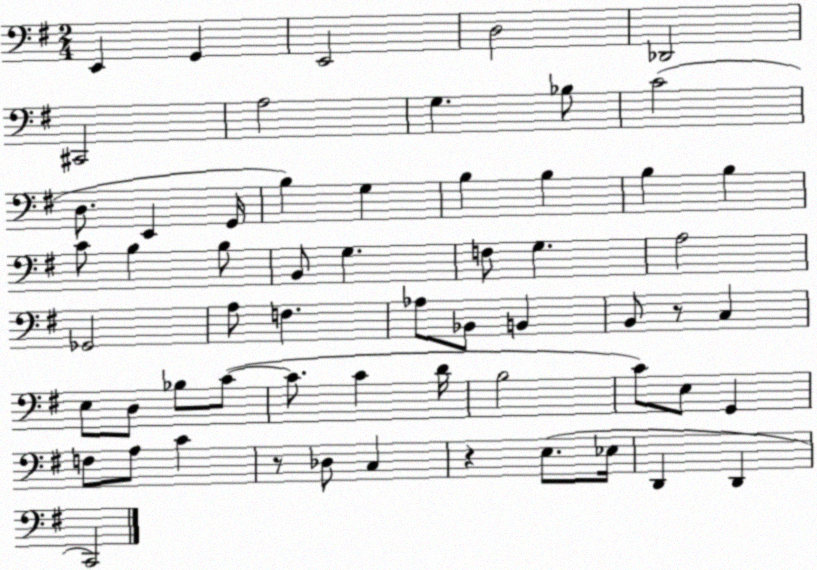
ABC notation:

X:1
T:
M:2/4
L:1/8
K:G clef=bass
E,,2 G,,2 | E,,4 | D,4 | _D,,4 |
^C,,4 | A,4 | G,3 _B, | (C4 |
D,3/2 E,,2 G,,/2 | B,2) G,2 | B,2 B,2 | B,2 B,2 |
C B,2 B, | B,, G,3 | =F, G,3 | A,4 |
_G,,4 | A, =F,3 | _A, _B,, =B,,2 | B,, z C,2 |
E, D, _B, (C- | C3/2 C2 D/2 | B,4 | C) E, G,,2 |
=F, A, C2 | z _D, C,2 | z2 (E,3/2 _E,/2 | D,,2 D,,2 |
C,,4) |]